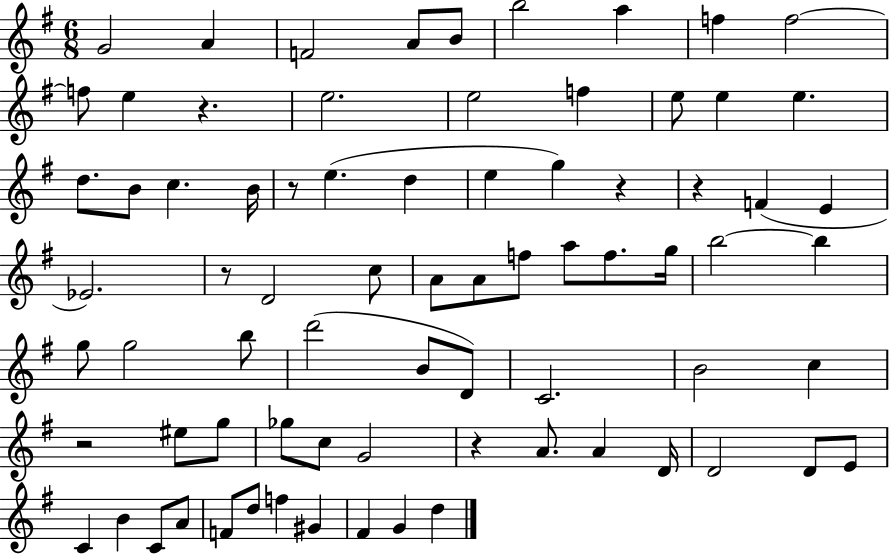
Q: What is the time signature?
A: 6/8